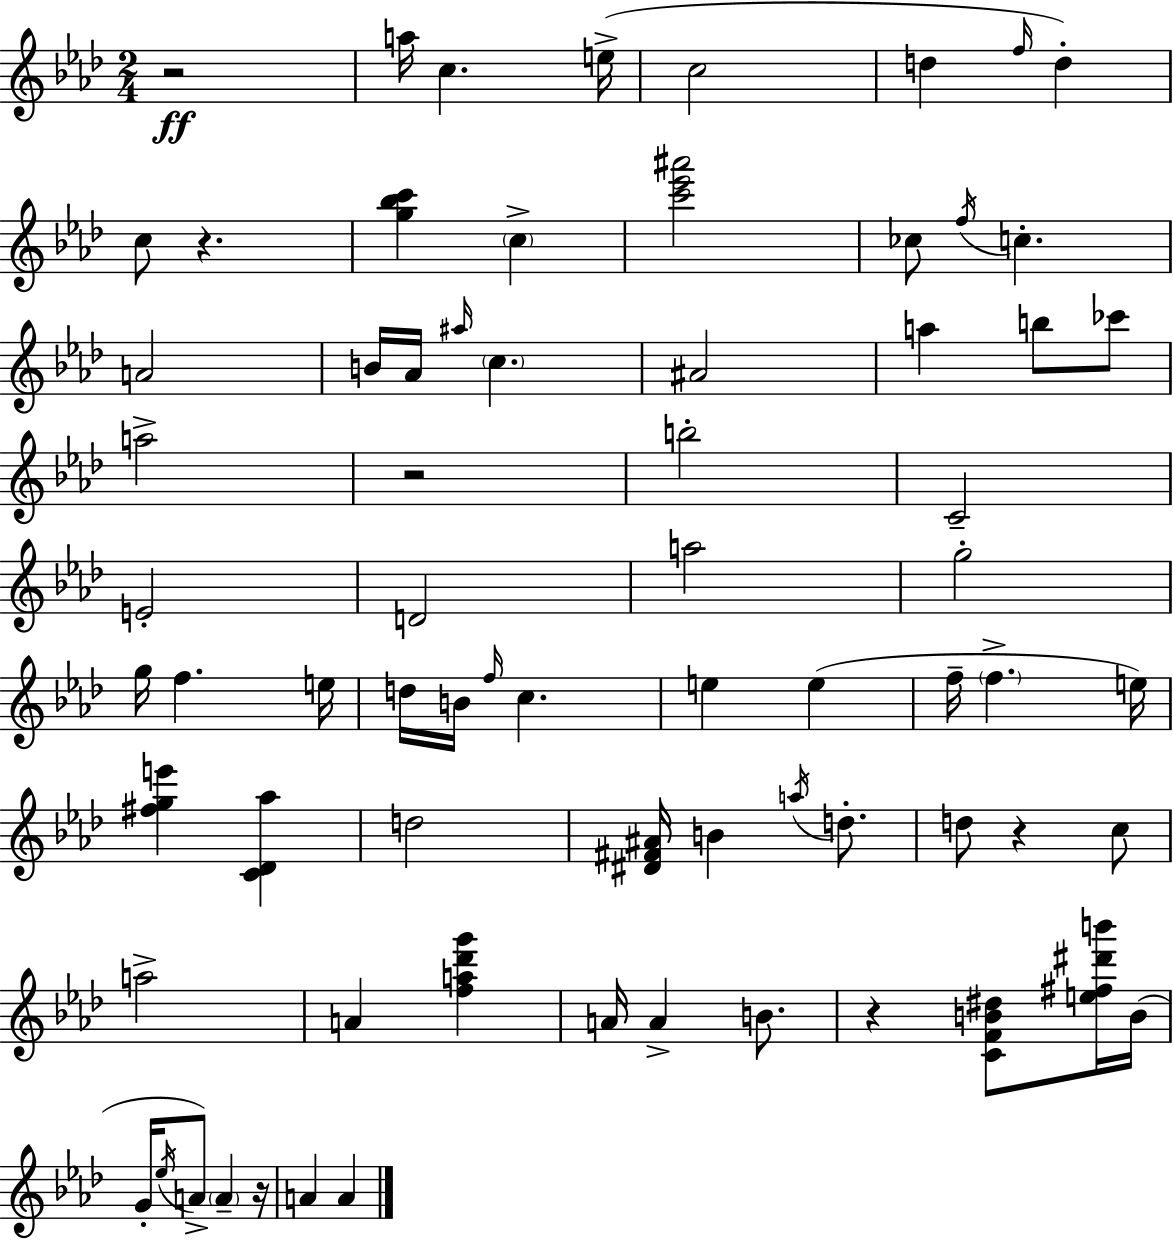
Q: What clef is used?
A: treble